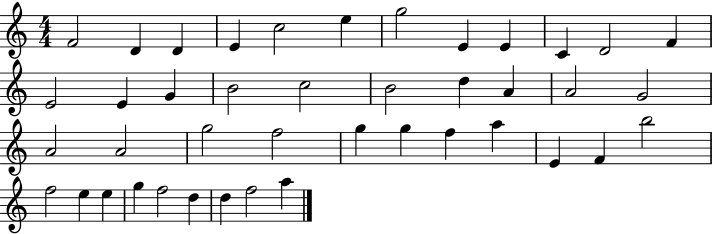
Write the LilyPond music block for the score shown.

{
  \clef treble
  \numericTimeSignature
  \time 4/4
  \key c \major
  f'2 d'4 d'4 | e'4 c''2 e''4 | g''2 e'4 e'4 | c'4 d'2 f'4 | \break e'2 e'4 g'4 | b'2 c''2 | b'2 d''4 a'4 | a'2 g'2 | \break a'2 a'2 | g''2 f''2 | g''4 g''4 f''4 a''4 | e'4 f'4 b''2 | \break f''2 e''4 e''4 | g''4 f''2 d''4 | d''4 f''2 a''4 | \bar "|."
}